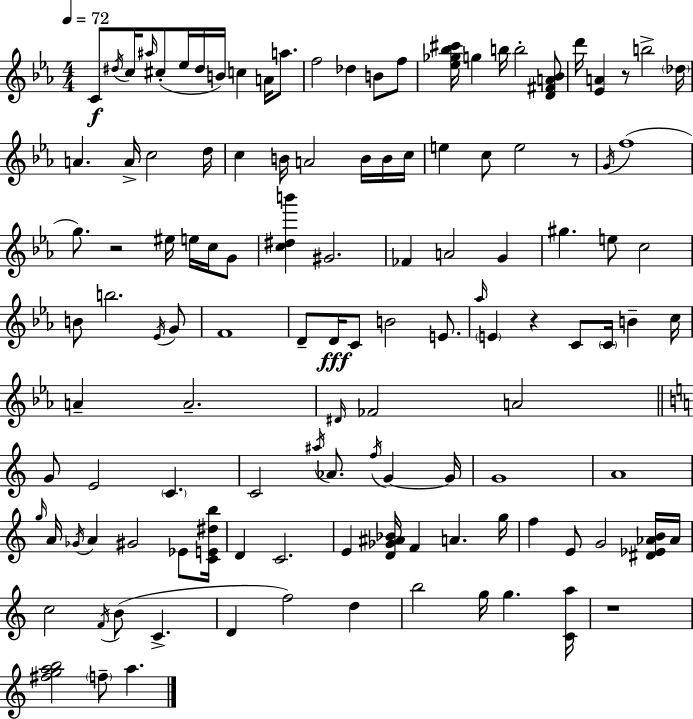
C4/e {D#5/s} C5/s {A#5/s} C#5/e Eb5/s D#5/s B4/s C5/q A4/s A5/e. F5/h Db5/q B4/e F5/e [Eb5,Gb5,Bb5,C#6]/s G5/q B5/s B5/h [D4,F#4,A4,Bb4]/e D6/s [Eb4,A4]/q R/e B5/h Db5/s A4/q. A4/s C5/h D5/s C5/q B4/s A4/h B4/s B4/s C5/s E5/q C5/e E5/h R/e {G4/s} F5/w G5/e. R/h E#5/s E5/s C5/s G4/e [C5,D#5,B6]/q G#4/h. Fb4/q A4/h G4/q G#5/q. E5/e C5/h B4/e B5/h. {Eb4/s} G4/e F4/w D4/e D4/s C4/e B4/h E4/e. {Ab5/s} E4/q R/q C4/e C4/s B4/q C5/s A4/q A4/h. {D#4/s} Fb4/h A4/h G4/e E4/h C4/q. C4/h {A#5/s} Ab4/e. {F5/s} G4/q G4/s G4/w A4/w {G5/s} A4/s {Gb4/s} A4/q G#4/h Eb4/e [C4,E4,D#5,B5]/s D4/q C4/h. E4/q [D4,Gb4,A#4,Bb4]/s F4/q A4/q. G5/s F5/q E4/e G4/h [D#4,Eb4,Ab4,B4]/s Ab4/s C5/h {F4/s} B4/e C4/q. D4/q F5/h D5/q B5/h G5/s G5/q. [C4,A5]/s R/w [F#5,G5,A5,B5]/h F5/e A5/q.